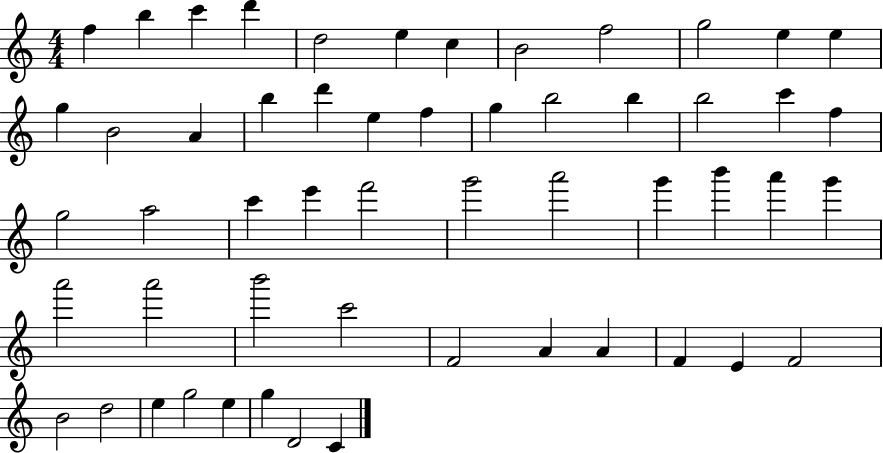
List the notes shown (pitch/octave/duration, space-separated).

F5/q B5/q C6/q D6/q D5/h E5/q C5/q B4/h F5/h G5/h E5/q E5/q G5/q B4/h A4/q B5/q D6/q E5/q F5/q G5/q B5/h B5/q B5/h C6/q F5/q G5/h A5/h C6/q E6/q F6/h G6/h A6/h G6/q B6/q A6/q G6/q A6/h A6/h B6/h C6/h F4/h A4/q A4/q F4/q E4/q F4/h B4/h D5/h E5/q G5/h E5/q G5/q D4/h C4/q